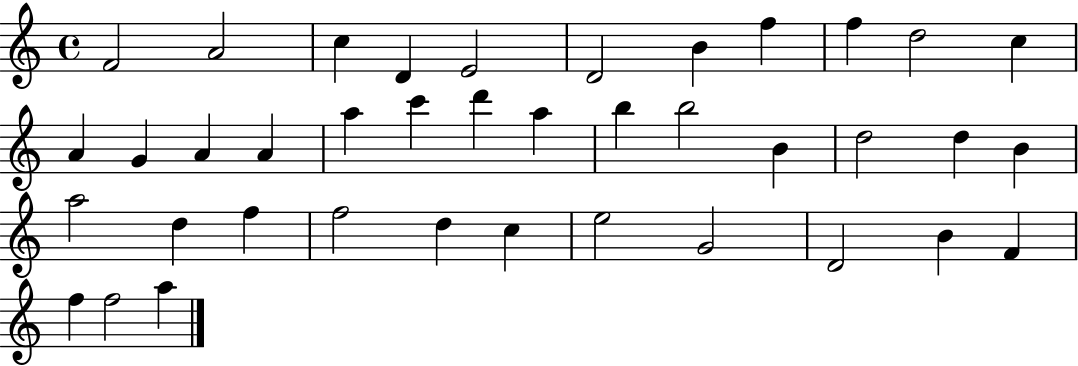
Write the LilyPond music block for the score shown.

{
  \clef treble
  \time 4/4
  \defaultTimeSignature
  \key c \major
  f'2 a'2 | c''4 d'4 e'2 | d'2 b'4 f''4 | f''4 d''2 c''4 | \break a'4 g'4 a'4 a'4 | a''4 c'''4 d'''4 a''4 | b''4 b''2 b'4 | d''2 d''4 b'4 | \break a''2 d''4 f''4 | f''2 d''4 c''4 | e''2 g'2 | d'2 b'4 f'4 | \break f''4 f''2 a''4 | \bar "|."
}